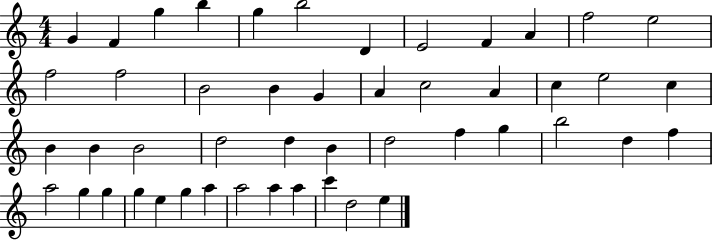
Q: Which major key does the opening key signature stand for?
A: C major